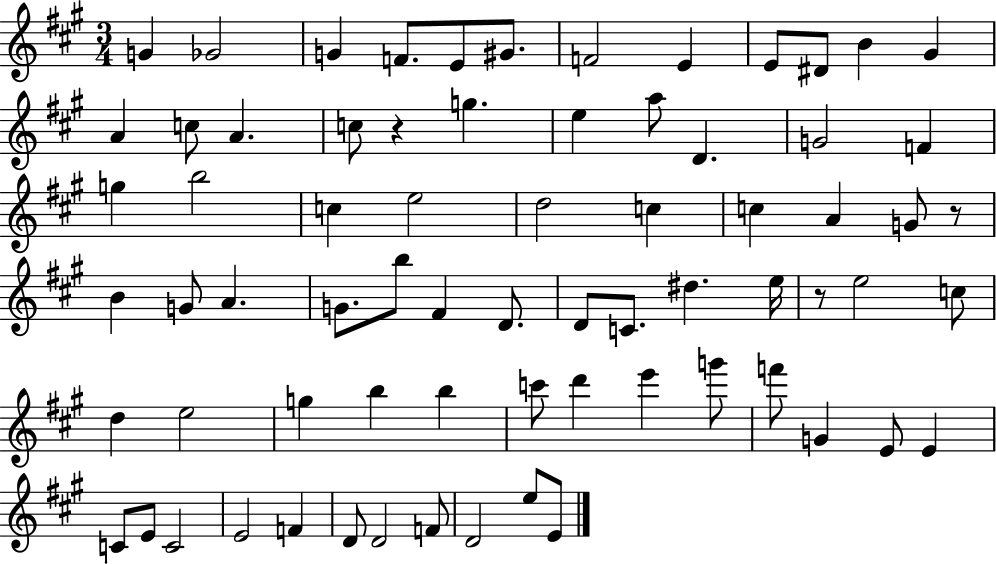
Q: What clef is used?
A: treble